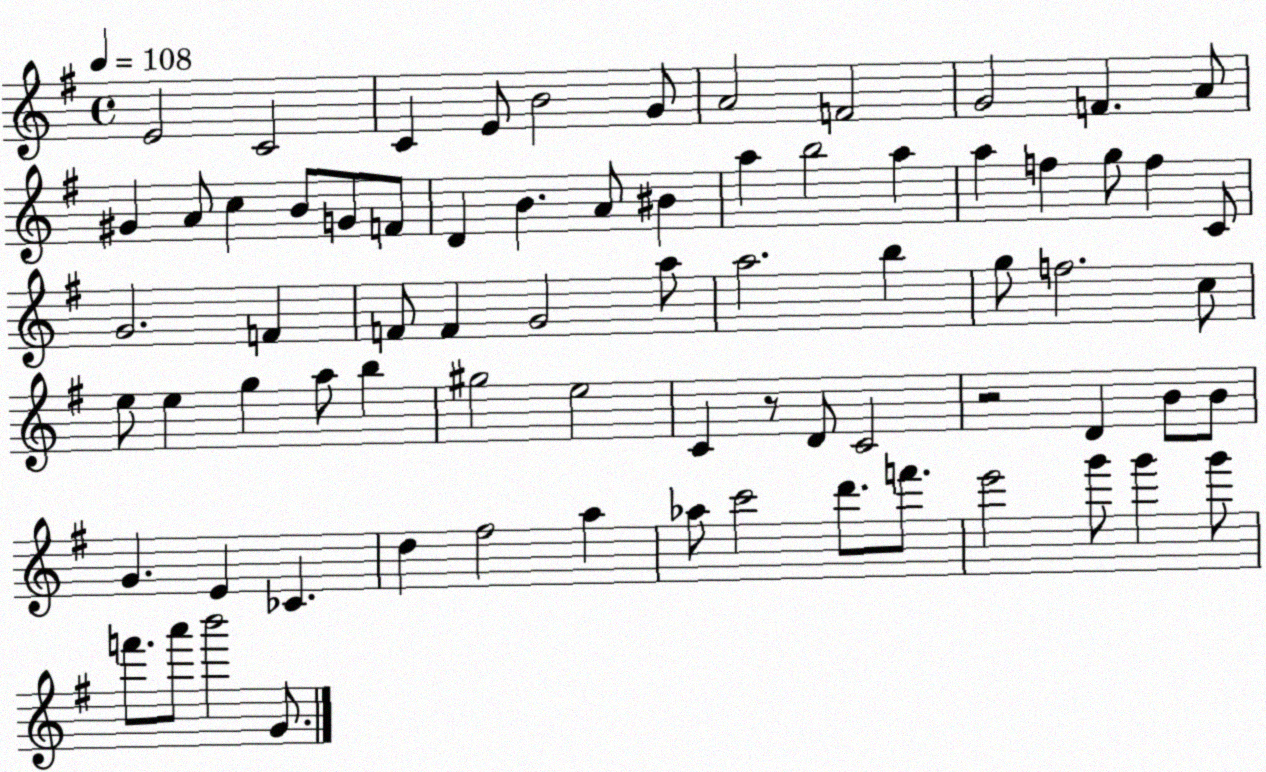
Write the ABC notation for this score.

X:1
T:
M:C
L:1/8
Q:1/4=108
K:G
E4 C4 | C2 E B4 G | A4 =F4 | G4 =F3 A |
^G2 A c2 B =G =F | D2 B3 A ^B2 | a2 b4 a2 | a2 =f2 g =f2 C |
G6 =F2 | =F =F2 G4 a | a6 b2 | g =f6 c |
e e2 g2 a b2 | ^g4 e4 | C2 z D C4 | z4 D2 B B |
G3 E2 _C3 | d2 f4 a2 | _a c'4 d'3/2 =f'3/2 | e'4 g' g'2 g' |
=f'3/2 a' b'4 G3/2 |]